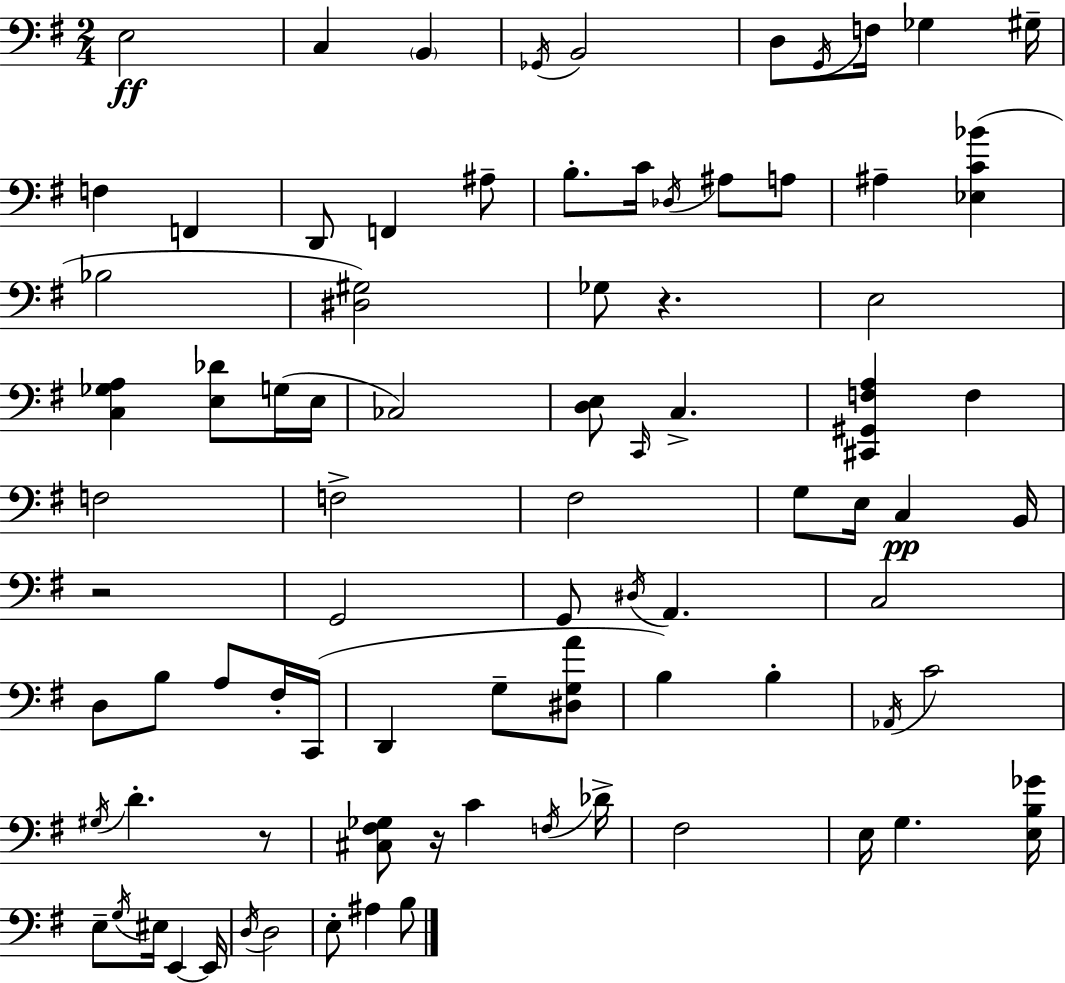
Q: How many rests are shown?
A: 4